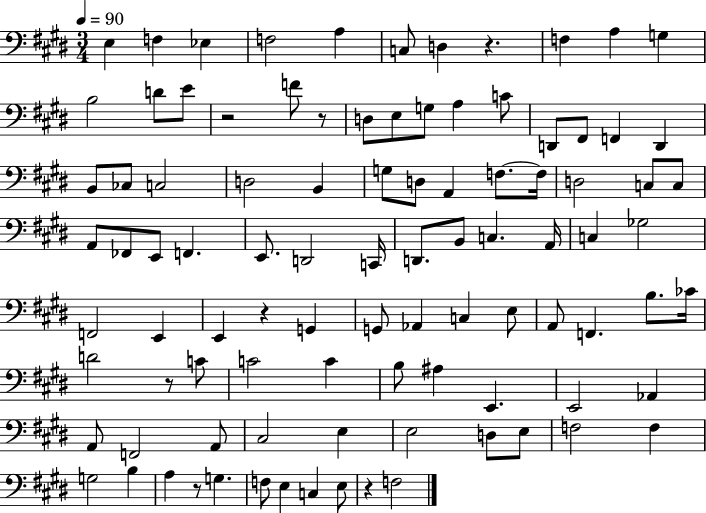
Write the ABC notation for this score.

X:1
T:
M:3/4
L:1/8
Q:1/4=90
K:E clef=bass
E,2 =F,2 _E,2 | =F,4 A,2 | =C, =D,2 z3 | =F,2 A,2 =G,2 |
B,4 =D E | z4 =F z | =D, E, =G, A,2 =C | =D,, F,, =F,,2 =D,,2 |
B,, _C, =C,4 | =D,4 B,,2 | =G, =D, A,,2 =F,3/2- =F,/2 | =D,4 =C, =C, |
A,, _F,, E,, =F,,3 | E,,3/2 =D,,4 =C,,/2 | =D,,3/2 B,, =C,3 A,,/2 | =C,2 _G,4 |
=F,,4 E,,2 | E,,2 z2 =G,,2 | =G,, _A,,2 =C,2 E, | A,, =F,,3 B,3/2 _C/2 |
=D4 z =C | =C4 =C2 | B, ^A,2 E,,3 | E,,4 _A,,2 |
A,, =F,,4 A,, | C,4 E,2 | E,4 =D, E, | =F,4 =F,2 |
=G,4 B,2 | A,2 z =G,3 | =F, E,2 =C,2 E, | z2 =F,4 |]